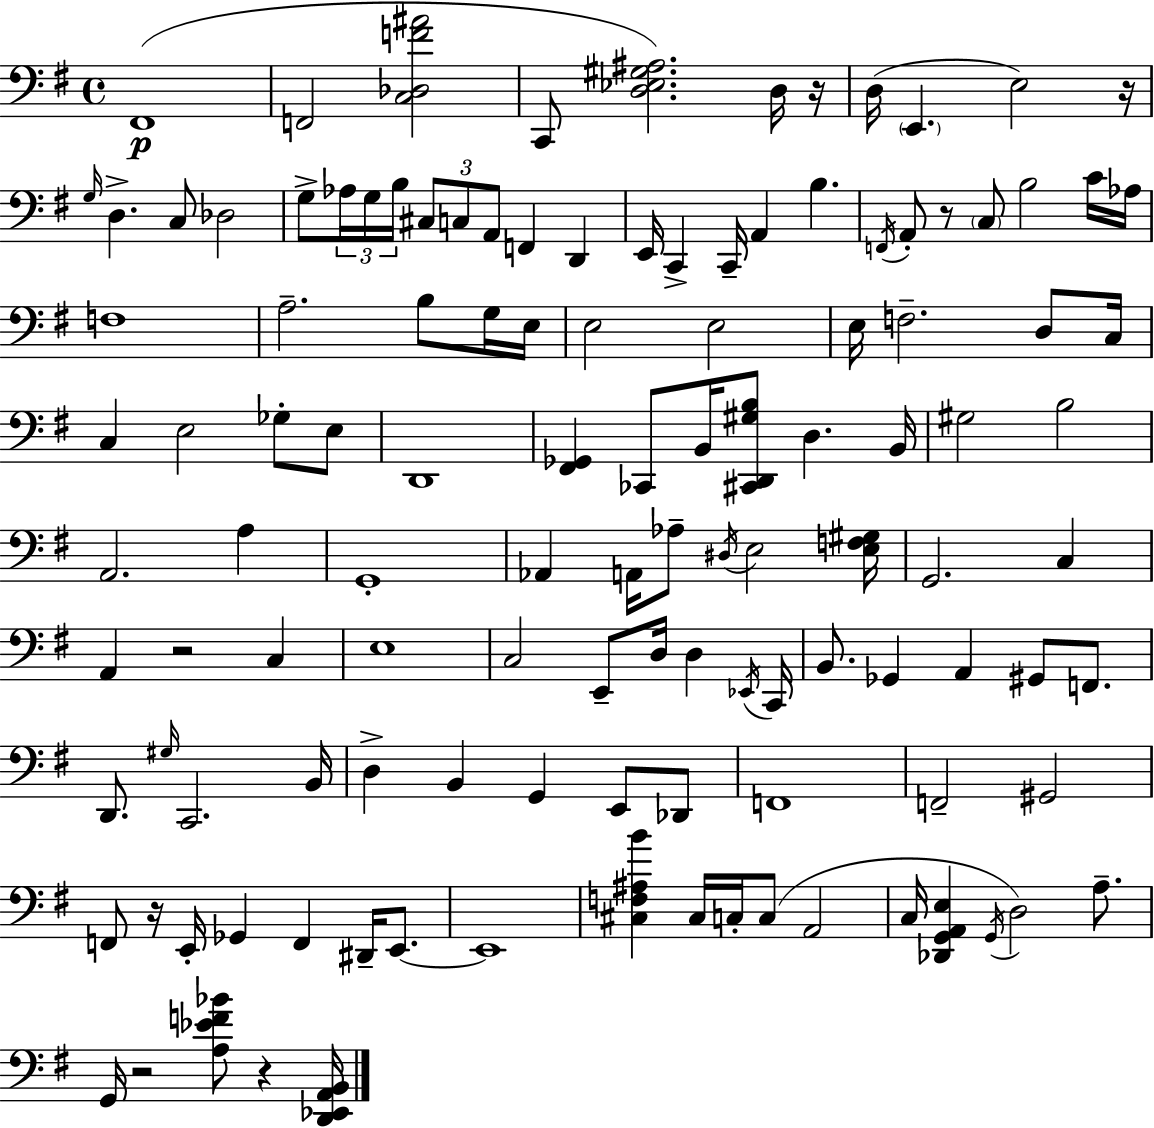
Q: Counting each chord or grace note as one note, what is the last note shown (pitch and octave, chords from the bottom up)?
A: [D2,Eb2,A2,B2]